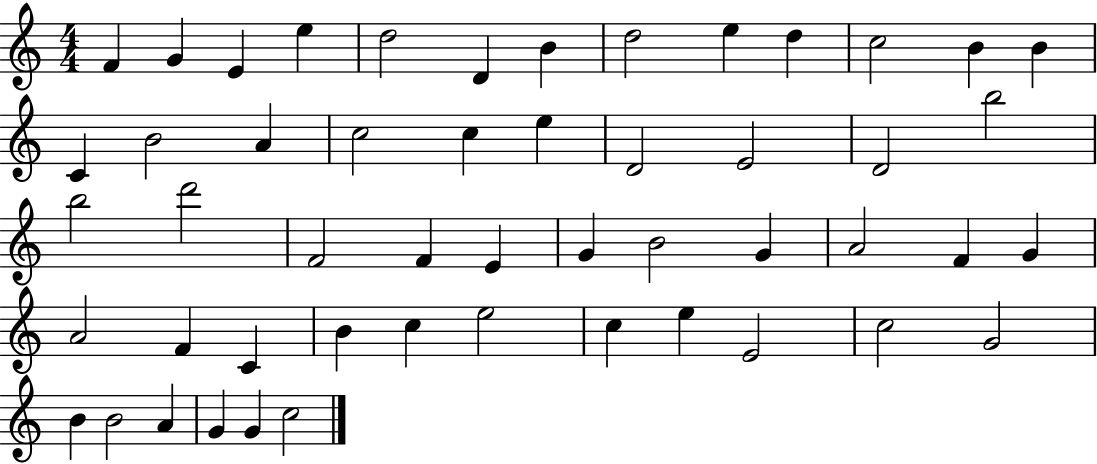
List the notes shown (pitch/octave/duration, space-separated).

F4/q G4/q E4/q E5/q D5/h D4/q B4/q D5/h E5/q D5/q C5/h B4/q B4/q C4/q B4/h A4/q C5/h C5/q E5/q D4/h E4/h D4/h B5/h B5/h D6/h F4/h F4/q E4/q G4/q B4/h G4/q A4/h F4/q G4/q A4/h F4/q C4/q B4/q C5/q E5/h C5/q E5/q E4/h C5/h G4/h B4/q B4/h A4/q G4/q G4/q C5/h